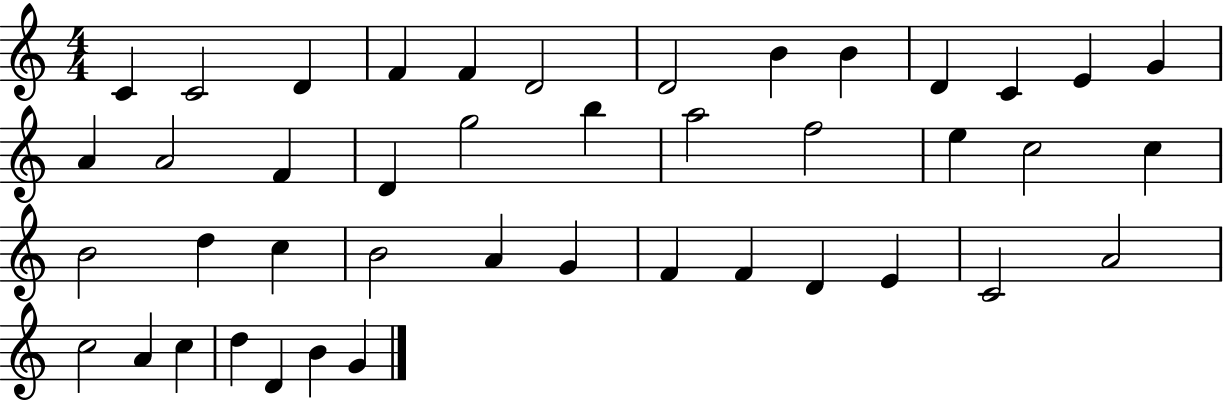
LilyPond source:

{
  \clef treble
  \numericTimeSignature
  \time 4/4
  \key c \major
  c'4 c'2 d'4 | f'4 f'4 d'2 | d'2 b'4 b'4 | d'4 c'4 e'4 g'4 | \break a'4 a'2 f'4 | d'4 g''2 b''4 | a''2 f''2 | e''4 c''2 c''4 | \break b'2 d''4 c''4 | b'2 a'4 g'4 | f'4 f'4 d'4 e'4 | c'2 a'2 | \break c''2 a'4 c''4 | d''4 d'4 b'4 g'4 | \bar "|."
}